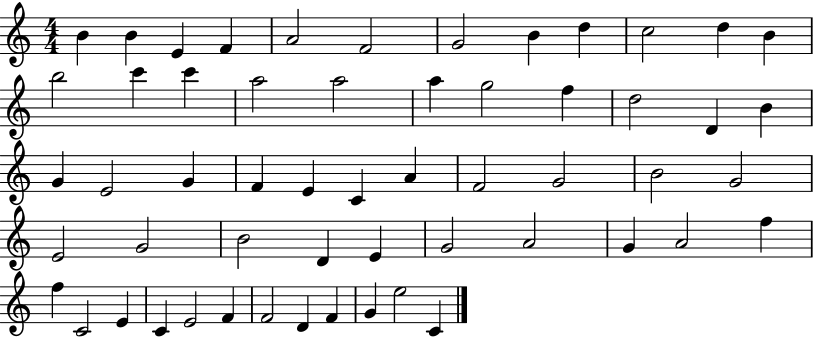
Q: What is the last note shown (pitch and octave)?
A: C4